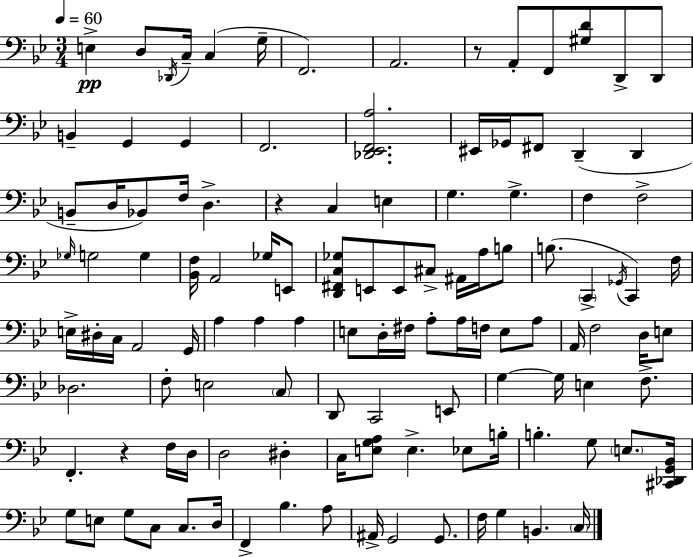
X:1
T:
M:3/4
L:1/8
Q:1/4=60
K:Bb clef=bass
!pp!!accent!=E,2 D, {/_D,,/2} !tenuto!C,/2 (C,2 !tenuto!G,/2 | F,,6) | A,,6 | z .A,, F,, [^G,D] !accent!D,, D,, |
!tenuto!=B,,2 G,,2 G,,2 | F,,6 | [_D,,E,,F,,A,]6 | ^E,,/2 _G,,/2 ^F,, (!tenuto!D,,2 D,,2 |
!tenuto!=B,, D,/2 _B,,) F,/2 !accent!D,3 | z2 C,2 =E,2 | G,3 !accent!G,3 | F,2 !accent!F,4 |
{_G,/2} =G,4 =G,2 | [B,,F,]/2 A,,4 _G,/2 =E,, | [D,,^F,,C,_G,] =E,, =E,, !accent!^C, ^A,,/2 =A,/2 =B, | (=B,3/2 !accent!C,,2 {/_G,,/2} C,,2) F,/2 |
!accent!=E,/2 .^D,/2 C,/2 A,,4 G,,/2 | A,2 A,2 A,2 | =E, .D,/2 ^F,/2 .A, A,/2 =F,/2 =E, A, | A,,/2 F,4 D,/2 =E, |
_D,6 | .F, =E,4 C, | D,, C,,4 =E,, | G,2- G,/2 =E,2 !accent!F,3/2 |
.F,,3 z2 F,/2 D,/2 | D,4 .^D,2 | C,/2 [=E,G,A,] !accent!=E,3 _E, .=B,/2 | .=B,3 G, =E,3/2 [^C,,_D,,G,,_B,,]/2 |
G, =E, G, C, C,3/2 D,/2 | !accent!F,,2 B,3 A, | !accent!^A,,/2 G,,4 G,,3/2 | F,/2 G,2 =B,,3 C,/2 |]